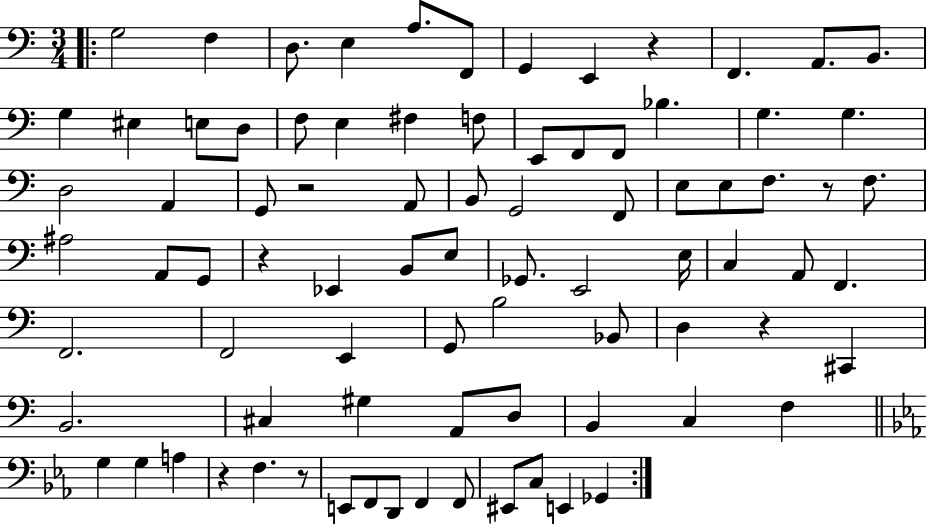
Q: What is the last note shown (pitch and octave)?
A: Gb2